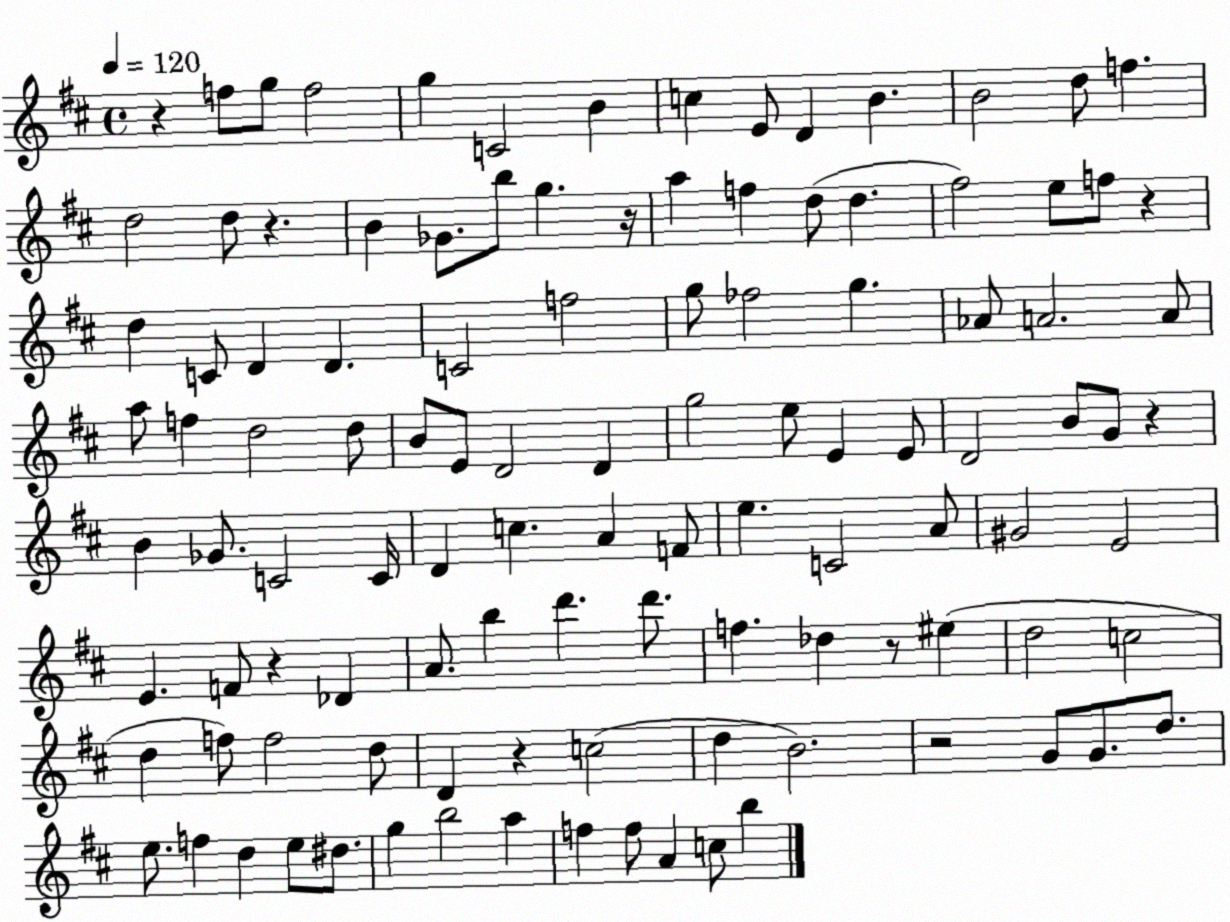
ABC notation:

X:1
T:
M:C
L:1/8
Q:1/4=120
K:D
z2 =f g =f4 | g2 =C4 B2 | =c2 E D2 B3 | B4 d =f3 |
d4 d z3 | B2 _G3/2 b =g3 z/2 | a2 =f2 (d d3 | f4) e =f z2 |
d2 =C D2 D3 | =C4 =f4 | g _f4 g3 | _A =A6 =A |
a =f2 d4 d | B E D4 D2 | g4 e E2 E | D4 B G z2 |
B2 _G3/2 =C4 =C/2 | D2 =c3 A2 =F | e3 =C4 A | ^G4 E4 |
E3 =F z2 _D2 | A3/2 b2 d'3 d'3/2 | =f3 _d2 z (^e2 | d4 =c4 |
d2 =f) =f4 d | D2 z2 (=c4 | d2 B6) | z4 G G3/2 d3/2 |
e3/2 =f2 d2 e ^d3/2 | g2 b4 a2 | =f2 =f A2 =c b2 |]